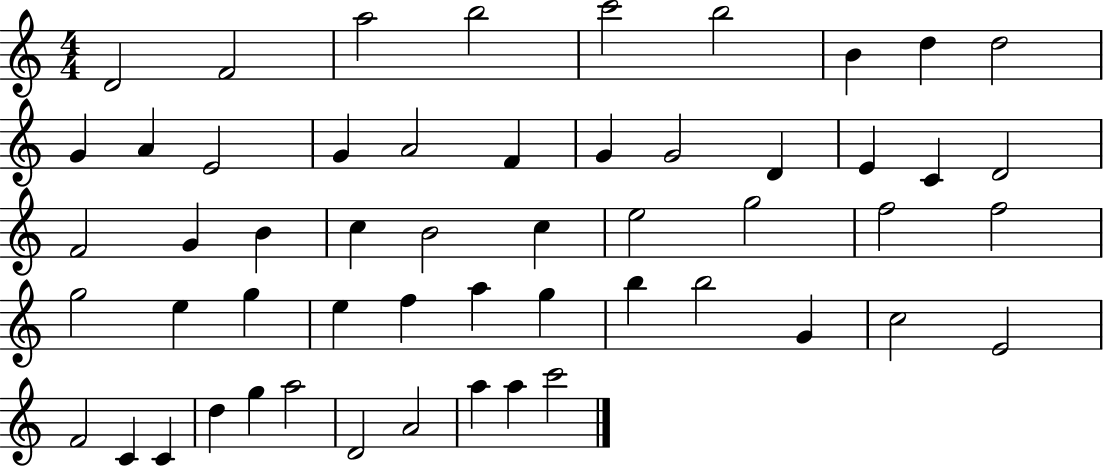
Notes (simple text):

D4/h F4/h A5/h B5/h C6/h B5/h B4/q D5/q D5/h G4/q A4/q E4/h G4/q A4/h F4/q G4/q G4/h D4/q E4/q C4/q D4/h F4/h G4/q B4/q C5/q B4/h C5/q E5/h G5/h F5/h F5/h G5/h E5/q G5/q E5/q F5/q A5/q G5/q B5/q B5/h G4/q C5/h E4/h F4/h C4/q C4/q D5/q G5/q A5/h D4/h A4/h A5/q A5/q C6/h